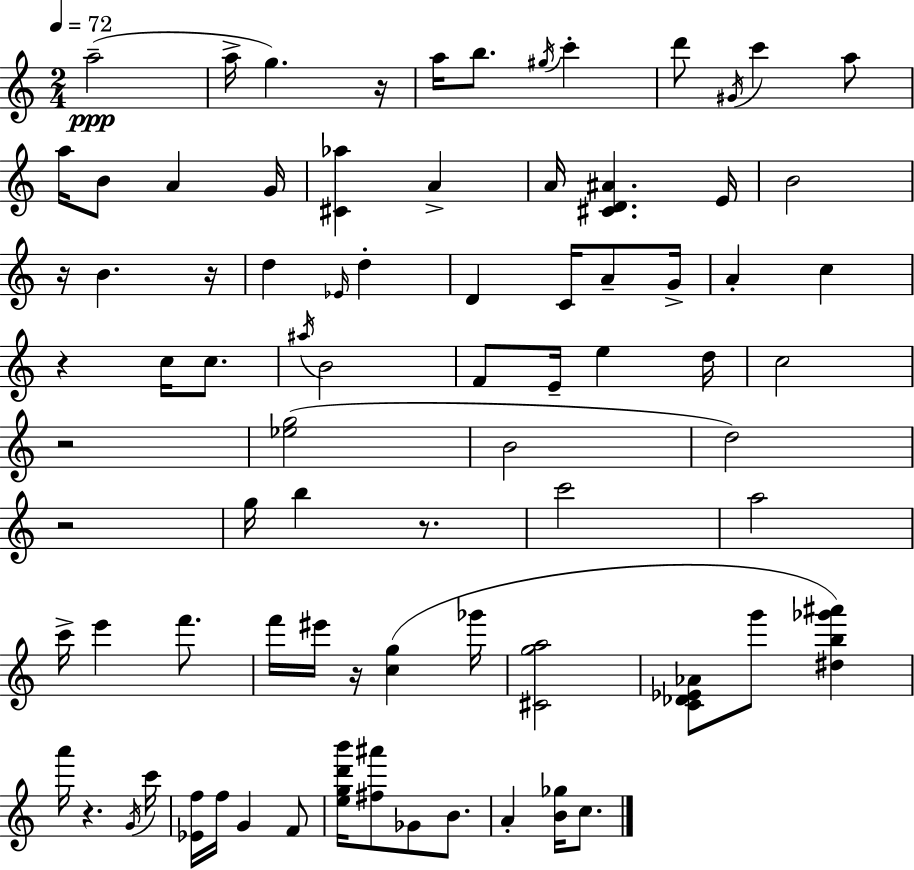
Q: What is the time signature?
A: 2/4